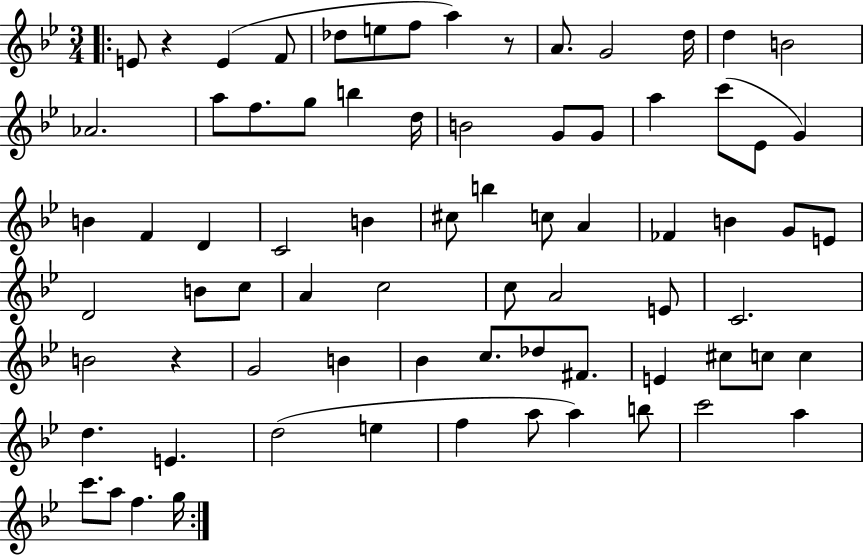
{
  \clef treble
  \numericTimeSignature
  \time 3/4
  \key bes \major
  \repeat volta 2 { \bar ".|:" e'8 r4 e'4( f'8 | des''8 e''8 f''8 a''4) r8 | a'8. g'2 d''16 | d''4 b'2 | \break aes'2. | a''8 f''8. g''8 b''4 d''16 | b'2 g'8 g'8 | a''4 c'''8( ees'8 g'4) | \break b'4 f'4 d'4 | c'2 b'4 | cis''8 b''4 c''8 a'4 | fes'4 b'4 g'8 e'8 | \break d'2 b'8 c''8 | a'4 c''2 | c''8 a'2 e'8 | c'2. | \break b'2 r4 | g'2 b'4 | bes'4 c''8. des''8 fis'8. | e'4 cis''8 c''8 c''4 | \break d''4. e'4. | d''2( e''4 | f''4 a''8 a''4) b''8 | c'''2 a''4 | \break c'''8. a''8 f''4. g''16 | }
}